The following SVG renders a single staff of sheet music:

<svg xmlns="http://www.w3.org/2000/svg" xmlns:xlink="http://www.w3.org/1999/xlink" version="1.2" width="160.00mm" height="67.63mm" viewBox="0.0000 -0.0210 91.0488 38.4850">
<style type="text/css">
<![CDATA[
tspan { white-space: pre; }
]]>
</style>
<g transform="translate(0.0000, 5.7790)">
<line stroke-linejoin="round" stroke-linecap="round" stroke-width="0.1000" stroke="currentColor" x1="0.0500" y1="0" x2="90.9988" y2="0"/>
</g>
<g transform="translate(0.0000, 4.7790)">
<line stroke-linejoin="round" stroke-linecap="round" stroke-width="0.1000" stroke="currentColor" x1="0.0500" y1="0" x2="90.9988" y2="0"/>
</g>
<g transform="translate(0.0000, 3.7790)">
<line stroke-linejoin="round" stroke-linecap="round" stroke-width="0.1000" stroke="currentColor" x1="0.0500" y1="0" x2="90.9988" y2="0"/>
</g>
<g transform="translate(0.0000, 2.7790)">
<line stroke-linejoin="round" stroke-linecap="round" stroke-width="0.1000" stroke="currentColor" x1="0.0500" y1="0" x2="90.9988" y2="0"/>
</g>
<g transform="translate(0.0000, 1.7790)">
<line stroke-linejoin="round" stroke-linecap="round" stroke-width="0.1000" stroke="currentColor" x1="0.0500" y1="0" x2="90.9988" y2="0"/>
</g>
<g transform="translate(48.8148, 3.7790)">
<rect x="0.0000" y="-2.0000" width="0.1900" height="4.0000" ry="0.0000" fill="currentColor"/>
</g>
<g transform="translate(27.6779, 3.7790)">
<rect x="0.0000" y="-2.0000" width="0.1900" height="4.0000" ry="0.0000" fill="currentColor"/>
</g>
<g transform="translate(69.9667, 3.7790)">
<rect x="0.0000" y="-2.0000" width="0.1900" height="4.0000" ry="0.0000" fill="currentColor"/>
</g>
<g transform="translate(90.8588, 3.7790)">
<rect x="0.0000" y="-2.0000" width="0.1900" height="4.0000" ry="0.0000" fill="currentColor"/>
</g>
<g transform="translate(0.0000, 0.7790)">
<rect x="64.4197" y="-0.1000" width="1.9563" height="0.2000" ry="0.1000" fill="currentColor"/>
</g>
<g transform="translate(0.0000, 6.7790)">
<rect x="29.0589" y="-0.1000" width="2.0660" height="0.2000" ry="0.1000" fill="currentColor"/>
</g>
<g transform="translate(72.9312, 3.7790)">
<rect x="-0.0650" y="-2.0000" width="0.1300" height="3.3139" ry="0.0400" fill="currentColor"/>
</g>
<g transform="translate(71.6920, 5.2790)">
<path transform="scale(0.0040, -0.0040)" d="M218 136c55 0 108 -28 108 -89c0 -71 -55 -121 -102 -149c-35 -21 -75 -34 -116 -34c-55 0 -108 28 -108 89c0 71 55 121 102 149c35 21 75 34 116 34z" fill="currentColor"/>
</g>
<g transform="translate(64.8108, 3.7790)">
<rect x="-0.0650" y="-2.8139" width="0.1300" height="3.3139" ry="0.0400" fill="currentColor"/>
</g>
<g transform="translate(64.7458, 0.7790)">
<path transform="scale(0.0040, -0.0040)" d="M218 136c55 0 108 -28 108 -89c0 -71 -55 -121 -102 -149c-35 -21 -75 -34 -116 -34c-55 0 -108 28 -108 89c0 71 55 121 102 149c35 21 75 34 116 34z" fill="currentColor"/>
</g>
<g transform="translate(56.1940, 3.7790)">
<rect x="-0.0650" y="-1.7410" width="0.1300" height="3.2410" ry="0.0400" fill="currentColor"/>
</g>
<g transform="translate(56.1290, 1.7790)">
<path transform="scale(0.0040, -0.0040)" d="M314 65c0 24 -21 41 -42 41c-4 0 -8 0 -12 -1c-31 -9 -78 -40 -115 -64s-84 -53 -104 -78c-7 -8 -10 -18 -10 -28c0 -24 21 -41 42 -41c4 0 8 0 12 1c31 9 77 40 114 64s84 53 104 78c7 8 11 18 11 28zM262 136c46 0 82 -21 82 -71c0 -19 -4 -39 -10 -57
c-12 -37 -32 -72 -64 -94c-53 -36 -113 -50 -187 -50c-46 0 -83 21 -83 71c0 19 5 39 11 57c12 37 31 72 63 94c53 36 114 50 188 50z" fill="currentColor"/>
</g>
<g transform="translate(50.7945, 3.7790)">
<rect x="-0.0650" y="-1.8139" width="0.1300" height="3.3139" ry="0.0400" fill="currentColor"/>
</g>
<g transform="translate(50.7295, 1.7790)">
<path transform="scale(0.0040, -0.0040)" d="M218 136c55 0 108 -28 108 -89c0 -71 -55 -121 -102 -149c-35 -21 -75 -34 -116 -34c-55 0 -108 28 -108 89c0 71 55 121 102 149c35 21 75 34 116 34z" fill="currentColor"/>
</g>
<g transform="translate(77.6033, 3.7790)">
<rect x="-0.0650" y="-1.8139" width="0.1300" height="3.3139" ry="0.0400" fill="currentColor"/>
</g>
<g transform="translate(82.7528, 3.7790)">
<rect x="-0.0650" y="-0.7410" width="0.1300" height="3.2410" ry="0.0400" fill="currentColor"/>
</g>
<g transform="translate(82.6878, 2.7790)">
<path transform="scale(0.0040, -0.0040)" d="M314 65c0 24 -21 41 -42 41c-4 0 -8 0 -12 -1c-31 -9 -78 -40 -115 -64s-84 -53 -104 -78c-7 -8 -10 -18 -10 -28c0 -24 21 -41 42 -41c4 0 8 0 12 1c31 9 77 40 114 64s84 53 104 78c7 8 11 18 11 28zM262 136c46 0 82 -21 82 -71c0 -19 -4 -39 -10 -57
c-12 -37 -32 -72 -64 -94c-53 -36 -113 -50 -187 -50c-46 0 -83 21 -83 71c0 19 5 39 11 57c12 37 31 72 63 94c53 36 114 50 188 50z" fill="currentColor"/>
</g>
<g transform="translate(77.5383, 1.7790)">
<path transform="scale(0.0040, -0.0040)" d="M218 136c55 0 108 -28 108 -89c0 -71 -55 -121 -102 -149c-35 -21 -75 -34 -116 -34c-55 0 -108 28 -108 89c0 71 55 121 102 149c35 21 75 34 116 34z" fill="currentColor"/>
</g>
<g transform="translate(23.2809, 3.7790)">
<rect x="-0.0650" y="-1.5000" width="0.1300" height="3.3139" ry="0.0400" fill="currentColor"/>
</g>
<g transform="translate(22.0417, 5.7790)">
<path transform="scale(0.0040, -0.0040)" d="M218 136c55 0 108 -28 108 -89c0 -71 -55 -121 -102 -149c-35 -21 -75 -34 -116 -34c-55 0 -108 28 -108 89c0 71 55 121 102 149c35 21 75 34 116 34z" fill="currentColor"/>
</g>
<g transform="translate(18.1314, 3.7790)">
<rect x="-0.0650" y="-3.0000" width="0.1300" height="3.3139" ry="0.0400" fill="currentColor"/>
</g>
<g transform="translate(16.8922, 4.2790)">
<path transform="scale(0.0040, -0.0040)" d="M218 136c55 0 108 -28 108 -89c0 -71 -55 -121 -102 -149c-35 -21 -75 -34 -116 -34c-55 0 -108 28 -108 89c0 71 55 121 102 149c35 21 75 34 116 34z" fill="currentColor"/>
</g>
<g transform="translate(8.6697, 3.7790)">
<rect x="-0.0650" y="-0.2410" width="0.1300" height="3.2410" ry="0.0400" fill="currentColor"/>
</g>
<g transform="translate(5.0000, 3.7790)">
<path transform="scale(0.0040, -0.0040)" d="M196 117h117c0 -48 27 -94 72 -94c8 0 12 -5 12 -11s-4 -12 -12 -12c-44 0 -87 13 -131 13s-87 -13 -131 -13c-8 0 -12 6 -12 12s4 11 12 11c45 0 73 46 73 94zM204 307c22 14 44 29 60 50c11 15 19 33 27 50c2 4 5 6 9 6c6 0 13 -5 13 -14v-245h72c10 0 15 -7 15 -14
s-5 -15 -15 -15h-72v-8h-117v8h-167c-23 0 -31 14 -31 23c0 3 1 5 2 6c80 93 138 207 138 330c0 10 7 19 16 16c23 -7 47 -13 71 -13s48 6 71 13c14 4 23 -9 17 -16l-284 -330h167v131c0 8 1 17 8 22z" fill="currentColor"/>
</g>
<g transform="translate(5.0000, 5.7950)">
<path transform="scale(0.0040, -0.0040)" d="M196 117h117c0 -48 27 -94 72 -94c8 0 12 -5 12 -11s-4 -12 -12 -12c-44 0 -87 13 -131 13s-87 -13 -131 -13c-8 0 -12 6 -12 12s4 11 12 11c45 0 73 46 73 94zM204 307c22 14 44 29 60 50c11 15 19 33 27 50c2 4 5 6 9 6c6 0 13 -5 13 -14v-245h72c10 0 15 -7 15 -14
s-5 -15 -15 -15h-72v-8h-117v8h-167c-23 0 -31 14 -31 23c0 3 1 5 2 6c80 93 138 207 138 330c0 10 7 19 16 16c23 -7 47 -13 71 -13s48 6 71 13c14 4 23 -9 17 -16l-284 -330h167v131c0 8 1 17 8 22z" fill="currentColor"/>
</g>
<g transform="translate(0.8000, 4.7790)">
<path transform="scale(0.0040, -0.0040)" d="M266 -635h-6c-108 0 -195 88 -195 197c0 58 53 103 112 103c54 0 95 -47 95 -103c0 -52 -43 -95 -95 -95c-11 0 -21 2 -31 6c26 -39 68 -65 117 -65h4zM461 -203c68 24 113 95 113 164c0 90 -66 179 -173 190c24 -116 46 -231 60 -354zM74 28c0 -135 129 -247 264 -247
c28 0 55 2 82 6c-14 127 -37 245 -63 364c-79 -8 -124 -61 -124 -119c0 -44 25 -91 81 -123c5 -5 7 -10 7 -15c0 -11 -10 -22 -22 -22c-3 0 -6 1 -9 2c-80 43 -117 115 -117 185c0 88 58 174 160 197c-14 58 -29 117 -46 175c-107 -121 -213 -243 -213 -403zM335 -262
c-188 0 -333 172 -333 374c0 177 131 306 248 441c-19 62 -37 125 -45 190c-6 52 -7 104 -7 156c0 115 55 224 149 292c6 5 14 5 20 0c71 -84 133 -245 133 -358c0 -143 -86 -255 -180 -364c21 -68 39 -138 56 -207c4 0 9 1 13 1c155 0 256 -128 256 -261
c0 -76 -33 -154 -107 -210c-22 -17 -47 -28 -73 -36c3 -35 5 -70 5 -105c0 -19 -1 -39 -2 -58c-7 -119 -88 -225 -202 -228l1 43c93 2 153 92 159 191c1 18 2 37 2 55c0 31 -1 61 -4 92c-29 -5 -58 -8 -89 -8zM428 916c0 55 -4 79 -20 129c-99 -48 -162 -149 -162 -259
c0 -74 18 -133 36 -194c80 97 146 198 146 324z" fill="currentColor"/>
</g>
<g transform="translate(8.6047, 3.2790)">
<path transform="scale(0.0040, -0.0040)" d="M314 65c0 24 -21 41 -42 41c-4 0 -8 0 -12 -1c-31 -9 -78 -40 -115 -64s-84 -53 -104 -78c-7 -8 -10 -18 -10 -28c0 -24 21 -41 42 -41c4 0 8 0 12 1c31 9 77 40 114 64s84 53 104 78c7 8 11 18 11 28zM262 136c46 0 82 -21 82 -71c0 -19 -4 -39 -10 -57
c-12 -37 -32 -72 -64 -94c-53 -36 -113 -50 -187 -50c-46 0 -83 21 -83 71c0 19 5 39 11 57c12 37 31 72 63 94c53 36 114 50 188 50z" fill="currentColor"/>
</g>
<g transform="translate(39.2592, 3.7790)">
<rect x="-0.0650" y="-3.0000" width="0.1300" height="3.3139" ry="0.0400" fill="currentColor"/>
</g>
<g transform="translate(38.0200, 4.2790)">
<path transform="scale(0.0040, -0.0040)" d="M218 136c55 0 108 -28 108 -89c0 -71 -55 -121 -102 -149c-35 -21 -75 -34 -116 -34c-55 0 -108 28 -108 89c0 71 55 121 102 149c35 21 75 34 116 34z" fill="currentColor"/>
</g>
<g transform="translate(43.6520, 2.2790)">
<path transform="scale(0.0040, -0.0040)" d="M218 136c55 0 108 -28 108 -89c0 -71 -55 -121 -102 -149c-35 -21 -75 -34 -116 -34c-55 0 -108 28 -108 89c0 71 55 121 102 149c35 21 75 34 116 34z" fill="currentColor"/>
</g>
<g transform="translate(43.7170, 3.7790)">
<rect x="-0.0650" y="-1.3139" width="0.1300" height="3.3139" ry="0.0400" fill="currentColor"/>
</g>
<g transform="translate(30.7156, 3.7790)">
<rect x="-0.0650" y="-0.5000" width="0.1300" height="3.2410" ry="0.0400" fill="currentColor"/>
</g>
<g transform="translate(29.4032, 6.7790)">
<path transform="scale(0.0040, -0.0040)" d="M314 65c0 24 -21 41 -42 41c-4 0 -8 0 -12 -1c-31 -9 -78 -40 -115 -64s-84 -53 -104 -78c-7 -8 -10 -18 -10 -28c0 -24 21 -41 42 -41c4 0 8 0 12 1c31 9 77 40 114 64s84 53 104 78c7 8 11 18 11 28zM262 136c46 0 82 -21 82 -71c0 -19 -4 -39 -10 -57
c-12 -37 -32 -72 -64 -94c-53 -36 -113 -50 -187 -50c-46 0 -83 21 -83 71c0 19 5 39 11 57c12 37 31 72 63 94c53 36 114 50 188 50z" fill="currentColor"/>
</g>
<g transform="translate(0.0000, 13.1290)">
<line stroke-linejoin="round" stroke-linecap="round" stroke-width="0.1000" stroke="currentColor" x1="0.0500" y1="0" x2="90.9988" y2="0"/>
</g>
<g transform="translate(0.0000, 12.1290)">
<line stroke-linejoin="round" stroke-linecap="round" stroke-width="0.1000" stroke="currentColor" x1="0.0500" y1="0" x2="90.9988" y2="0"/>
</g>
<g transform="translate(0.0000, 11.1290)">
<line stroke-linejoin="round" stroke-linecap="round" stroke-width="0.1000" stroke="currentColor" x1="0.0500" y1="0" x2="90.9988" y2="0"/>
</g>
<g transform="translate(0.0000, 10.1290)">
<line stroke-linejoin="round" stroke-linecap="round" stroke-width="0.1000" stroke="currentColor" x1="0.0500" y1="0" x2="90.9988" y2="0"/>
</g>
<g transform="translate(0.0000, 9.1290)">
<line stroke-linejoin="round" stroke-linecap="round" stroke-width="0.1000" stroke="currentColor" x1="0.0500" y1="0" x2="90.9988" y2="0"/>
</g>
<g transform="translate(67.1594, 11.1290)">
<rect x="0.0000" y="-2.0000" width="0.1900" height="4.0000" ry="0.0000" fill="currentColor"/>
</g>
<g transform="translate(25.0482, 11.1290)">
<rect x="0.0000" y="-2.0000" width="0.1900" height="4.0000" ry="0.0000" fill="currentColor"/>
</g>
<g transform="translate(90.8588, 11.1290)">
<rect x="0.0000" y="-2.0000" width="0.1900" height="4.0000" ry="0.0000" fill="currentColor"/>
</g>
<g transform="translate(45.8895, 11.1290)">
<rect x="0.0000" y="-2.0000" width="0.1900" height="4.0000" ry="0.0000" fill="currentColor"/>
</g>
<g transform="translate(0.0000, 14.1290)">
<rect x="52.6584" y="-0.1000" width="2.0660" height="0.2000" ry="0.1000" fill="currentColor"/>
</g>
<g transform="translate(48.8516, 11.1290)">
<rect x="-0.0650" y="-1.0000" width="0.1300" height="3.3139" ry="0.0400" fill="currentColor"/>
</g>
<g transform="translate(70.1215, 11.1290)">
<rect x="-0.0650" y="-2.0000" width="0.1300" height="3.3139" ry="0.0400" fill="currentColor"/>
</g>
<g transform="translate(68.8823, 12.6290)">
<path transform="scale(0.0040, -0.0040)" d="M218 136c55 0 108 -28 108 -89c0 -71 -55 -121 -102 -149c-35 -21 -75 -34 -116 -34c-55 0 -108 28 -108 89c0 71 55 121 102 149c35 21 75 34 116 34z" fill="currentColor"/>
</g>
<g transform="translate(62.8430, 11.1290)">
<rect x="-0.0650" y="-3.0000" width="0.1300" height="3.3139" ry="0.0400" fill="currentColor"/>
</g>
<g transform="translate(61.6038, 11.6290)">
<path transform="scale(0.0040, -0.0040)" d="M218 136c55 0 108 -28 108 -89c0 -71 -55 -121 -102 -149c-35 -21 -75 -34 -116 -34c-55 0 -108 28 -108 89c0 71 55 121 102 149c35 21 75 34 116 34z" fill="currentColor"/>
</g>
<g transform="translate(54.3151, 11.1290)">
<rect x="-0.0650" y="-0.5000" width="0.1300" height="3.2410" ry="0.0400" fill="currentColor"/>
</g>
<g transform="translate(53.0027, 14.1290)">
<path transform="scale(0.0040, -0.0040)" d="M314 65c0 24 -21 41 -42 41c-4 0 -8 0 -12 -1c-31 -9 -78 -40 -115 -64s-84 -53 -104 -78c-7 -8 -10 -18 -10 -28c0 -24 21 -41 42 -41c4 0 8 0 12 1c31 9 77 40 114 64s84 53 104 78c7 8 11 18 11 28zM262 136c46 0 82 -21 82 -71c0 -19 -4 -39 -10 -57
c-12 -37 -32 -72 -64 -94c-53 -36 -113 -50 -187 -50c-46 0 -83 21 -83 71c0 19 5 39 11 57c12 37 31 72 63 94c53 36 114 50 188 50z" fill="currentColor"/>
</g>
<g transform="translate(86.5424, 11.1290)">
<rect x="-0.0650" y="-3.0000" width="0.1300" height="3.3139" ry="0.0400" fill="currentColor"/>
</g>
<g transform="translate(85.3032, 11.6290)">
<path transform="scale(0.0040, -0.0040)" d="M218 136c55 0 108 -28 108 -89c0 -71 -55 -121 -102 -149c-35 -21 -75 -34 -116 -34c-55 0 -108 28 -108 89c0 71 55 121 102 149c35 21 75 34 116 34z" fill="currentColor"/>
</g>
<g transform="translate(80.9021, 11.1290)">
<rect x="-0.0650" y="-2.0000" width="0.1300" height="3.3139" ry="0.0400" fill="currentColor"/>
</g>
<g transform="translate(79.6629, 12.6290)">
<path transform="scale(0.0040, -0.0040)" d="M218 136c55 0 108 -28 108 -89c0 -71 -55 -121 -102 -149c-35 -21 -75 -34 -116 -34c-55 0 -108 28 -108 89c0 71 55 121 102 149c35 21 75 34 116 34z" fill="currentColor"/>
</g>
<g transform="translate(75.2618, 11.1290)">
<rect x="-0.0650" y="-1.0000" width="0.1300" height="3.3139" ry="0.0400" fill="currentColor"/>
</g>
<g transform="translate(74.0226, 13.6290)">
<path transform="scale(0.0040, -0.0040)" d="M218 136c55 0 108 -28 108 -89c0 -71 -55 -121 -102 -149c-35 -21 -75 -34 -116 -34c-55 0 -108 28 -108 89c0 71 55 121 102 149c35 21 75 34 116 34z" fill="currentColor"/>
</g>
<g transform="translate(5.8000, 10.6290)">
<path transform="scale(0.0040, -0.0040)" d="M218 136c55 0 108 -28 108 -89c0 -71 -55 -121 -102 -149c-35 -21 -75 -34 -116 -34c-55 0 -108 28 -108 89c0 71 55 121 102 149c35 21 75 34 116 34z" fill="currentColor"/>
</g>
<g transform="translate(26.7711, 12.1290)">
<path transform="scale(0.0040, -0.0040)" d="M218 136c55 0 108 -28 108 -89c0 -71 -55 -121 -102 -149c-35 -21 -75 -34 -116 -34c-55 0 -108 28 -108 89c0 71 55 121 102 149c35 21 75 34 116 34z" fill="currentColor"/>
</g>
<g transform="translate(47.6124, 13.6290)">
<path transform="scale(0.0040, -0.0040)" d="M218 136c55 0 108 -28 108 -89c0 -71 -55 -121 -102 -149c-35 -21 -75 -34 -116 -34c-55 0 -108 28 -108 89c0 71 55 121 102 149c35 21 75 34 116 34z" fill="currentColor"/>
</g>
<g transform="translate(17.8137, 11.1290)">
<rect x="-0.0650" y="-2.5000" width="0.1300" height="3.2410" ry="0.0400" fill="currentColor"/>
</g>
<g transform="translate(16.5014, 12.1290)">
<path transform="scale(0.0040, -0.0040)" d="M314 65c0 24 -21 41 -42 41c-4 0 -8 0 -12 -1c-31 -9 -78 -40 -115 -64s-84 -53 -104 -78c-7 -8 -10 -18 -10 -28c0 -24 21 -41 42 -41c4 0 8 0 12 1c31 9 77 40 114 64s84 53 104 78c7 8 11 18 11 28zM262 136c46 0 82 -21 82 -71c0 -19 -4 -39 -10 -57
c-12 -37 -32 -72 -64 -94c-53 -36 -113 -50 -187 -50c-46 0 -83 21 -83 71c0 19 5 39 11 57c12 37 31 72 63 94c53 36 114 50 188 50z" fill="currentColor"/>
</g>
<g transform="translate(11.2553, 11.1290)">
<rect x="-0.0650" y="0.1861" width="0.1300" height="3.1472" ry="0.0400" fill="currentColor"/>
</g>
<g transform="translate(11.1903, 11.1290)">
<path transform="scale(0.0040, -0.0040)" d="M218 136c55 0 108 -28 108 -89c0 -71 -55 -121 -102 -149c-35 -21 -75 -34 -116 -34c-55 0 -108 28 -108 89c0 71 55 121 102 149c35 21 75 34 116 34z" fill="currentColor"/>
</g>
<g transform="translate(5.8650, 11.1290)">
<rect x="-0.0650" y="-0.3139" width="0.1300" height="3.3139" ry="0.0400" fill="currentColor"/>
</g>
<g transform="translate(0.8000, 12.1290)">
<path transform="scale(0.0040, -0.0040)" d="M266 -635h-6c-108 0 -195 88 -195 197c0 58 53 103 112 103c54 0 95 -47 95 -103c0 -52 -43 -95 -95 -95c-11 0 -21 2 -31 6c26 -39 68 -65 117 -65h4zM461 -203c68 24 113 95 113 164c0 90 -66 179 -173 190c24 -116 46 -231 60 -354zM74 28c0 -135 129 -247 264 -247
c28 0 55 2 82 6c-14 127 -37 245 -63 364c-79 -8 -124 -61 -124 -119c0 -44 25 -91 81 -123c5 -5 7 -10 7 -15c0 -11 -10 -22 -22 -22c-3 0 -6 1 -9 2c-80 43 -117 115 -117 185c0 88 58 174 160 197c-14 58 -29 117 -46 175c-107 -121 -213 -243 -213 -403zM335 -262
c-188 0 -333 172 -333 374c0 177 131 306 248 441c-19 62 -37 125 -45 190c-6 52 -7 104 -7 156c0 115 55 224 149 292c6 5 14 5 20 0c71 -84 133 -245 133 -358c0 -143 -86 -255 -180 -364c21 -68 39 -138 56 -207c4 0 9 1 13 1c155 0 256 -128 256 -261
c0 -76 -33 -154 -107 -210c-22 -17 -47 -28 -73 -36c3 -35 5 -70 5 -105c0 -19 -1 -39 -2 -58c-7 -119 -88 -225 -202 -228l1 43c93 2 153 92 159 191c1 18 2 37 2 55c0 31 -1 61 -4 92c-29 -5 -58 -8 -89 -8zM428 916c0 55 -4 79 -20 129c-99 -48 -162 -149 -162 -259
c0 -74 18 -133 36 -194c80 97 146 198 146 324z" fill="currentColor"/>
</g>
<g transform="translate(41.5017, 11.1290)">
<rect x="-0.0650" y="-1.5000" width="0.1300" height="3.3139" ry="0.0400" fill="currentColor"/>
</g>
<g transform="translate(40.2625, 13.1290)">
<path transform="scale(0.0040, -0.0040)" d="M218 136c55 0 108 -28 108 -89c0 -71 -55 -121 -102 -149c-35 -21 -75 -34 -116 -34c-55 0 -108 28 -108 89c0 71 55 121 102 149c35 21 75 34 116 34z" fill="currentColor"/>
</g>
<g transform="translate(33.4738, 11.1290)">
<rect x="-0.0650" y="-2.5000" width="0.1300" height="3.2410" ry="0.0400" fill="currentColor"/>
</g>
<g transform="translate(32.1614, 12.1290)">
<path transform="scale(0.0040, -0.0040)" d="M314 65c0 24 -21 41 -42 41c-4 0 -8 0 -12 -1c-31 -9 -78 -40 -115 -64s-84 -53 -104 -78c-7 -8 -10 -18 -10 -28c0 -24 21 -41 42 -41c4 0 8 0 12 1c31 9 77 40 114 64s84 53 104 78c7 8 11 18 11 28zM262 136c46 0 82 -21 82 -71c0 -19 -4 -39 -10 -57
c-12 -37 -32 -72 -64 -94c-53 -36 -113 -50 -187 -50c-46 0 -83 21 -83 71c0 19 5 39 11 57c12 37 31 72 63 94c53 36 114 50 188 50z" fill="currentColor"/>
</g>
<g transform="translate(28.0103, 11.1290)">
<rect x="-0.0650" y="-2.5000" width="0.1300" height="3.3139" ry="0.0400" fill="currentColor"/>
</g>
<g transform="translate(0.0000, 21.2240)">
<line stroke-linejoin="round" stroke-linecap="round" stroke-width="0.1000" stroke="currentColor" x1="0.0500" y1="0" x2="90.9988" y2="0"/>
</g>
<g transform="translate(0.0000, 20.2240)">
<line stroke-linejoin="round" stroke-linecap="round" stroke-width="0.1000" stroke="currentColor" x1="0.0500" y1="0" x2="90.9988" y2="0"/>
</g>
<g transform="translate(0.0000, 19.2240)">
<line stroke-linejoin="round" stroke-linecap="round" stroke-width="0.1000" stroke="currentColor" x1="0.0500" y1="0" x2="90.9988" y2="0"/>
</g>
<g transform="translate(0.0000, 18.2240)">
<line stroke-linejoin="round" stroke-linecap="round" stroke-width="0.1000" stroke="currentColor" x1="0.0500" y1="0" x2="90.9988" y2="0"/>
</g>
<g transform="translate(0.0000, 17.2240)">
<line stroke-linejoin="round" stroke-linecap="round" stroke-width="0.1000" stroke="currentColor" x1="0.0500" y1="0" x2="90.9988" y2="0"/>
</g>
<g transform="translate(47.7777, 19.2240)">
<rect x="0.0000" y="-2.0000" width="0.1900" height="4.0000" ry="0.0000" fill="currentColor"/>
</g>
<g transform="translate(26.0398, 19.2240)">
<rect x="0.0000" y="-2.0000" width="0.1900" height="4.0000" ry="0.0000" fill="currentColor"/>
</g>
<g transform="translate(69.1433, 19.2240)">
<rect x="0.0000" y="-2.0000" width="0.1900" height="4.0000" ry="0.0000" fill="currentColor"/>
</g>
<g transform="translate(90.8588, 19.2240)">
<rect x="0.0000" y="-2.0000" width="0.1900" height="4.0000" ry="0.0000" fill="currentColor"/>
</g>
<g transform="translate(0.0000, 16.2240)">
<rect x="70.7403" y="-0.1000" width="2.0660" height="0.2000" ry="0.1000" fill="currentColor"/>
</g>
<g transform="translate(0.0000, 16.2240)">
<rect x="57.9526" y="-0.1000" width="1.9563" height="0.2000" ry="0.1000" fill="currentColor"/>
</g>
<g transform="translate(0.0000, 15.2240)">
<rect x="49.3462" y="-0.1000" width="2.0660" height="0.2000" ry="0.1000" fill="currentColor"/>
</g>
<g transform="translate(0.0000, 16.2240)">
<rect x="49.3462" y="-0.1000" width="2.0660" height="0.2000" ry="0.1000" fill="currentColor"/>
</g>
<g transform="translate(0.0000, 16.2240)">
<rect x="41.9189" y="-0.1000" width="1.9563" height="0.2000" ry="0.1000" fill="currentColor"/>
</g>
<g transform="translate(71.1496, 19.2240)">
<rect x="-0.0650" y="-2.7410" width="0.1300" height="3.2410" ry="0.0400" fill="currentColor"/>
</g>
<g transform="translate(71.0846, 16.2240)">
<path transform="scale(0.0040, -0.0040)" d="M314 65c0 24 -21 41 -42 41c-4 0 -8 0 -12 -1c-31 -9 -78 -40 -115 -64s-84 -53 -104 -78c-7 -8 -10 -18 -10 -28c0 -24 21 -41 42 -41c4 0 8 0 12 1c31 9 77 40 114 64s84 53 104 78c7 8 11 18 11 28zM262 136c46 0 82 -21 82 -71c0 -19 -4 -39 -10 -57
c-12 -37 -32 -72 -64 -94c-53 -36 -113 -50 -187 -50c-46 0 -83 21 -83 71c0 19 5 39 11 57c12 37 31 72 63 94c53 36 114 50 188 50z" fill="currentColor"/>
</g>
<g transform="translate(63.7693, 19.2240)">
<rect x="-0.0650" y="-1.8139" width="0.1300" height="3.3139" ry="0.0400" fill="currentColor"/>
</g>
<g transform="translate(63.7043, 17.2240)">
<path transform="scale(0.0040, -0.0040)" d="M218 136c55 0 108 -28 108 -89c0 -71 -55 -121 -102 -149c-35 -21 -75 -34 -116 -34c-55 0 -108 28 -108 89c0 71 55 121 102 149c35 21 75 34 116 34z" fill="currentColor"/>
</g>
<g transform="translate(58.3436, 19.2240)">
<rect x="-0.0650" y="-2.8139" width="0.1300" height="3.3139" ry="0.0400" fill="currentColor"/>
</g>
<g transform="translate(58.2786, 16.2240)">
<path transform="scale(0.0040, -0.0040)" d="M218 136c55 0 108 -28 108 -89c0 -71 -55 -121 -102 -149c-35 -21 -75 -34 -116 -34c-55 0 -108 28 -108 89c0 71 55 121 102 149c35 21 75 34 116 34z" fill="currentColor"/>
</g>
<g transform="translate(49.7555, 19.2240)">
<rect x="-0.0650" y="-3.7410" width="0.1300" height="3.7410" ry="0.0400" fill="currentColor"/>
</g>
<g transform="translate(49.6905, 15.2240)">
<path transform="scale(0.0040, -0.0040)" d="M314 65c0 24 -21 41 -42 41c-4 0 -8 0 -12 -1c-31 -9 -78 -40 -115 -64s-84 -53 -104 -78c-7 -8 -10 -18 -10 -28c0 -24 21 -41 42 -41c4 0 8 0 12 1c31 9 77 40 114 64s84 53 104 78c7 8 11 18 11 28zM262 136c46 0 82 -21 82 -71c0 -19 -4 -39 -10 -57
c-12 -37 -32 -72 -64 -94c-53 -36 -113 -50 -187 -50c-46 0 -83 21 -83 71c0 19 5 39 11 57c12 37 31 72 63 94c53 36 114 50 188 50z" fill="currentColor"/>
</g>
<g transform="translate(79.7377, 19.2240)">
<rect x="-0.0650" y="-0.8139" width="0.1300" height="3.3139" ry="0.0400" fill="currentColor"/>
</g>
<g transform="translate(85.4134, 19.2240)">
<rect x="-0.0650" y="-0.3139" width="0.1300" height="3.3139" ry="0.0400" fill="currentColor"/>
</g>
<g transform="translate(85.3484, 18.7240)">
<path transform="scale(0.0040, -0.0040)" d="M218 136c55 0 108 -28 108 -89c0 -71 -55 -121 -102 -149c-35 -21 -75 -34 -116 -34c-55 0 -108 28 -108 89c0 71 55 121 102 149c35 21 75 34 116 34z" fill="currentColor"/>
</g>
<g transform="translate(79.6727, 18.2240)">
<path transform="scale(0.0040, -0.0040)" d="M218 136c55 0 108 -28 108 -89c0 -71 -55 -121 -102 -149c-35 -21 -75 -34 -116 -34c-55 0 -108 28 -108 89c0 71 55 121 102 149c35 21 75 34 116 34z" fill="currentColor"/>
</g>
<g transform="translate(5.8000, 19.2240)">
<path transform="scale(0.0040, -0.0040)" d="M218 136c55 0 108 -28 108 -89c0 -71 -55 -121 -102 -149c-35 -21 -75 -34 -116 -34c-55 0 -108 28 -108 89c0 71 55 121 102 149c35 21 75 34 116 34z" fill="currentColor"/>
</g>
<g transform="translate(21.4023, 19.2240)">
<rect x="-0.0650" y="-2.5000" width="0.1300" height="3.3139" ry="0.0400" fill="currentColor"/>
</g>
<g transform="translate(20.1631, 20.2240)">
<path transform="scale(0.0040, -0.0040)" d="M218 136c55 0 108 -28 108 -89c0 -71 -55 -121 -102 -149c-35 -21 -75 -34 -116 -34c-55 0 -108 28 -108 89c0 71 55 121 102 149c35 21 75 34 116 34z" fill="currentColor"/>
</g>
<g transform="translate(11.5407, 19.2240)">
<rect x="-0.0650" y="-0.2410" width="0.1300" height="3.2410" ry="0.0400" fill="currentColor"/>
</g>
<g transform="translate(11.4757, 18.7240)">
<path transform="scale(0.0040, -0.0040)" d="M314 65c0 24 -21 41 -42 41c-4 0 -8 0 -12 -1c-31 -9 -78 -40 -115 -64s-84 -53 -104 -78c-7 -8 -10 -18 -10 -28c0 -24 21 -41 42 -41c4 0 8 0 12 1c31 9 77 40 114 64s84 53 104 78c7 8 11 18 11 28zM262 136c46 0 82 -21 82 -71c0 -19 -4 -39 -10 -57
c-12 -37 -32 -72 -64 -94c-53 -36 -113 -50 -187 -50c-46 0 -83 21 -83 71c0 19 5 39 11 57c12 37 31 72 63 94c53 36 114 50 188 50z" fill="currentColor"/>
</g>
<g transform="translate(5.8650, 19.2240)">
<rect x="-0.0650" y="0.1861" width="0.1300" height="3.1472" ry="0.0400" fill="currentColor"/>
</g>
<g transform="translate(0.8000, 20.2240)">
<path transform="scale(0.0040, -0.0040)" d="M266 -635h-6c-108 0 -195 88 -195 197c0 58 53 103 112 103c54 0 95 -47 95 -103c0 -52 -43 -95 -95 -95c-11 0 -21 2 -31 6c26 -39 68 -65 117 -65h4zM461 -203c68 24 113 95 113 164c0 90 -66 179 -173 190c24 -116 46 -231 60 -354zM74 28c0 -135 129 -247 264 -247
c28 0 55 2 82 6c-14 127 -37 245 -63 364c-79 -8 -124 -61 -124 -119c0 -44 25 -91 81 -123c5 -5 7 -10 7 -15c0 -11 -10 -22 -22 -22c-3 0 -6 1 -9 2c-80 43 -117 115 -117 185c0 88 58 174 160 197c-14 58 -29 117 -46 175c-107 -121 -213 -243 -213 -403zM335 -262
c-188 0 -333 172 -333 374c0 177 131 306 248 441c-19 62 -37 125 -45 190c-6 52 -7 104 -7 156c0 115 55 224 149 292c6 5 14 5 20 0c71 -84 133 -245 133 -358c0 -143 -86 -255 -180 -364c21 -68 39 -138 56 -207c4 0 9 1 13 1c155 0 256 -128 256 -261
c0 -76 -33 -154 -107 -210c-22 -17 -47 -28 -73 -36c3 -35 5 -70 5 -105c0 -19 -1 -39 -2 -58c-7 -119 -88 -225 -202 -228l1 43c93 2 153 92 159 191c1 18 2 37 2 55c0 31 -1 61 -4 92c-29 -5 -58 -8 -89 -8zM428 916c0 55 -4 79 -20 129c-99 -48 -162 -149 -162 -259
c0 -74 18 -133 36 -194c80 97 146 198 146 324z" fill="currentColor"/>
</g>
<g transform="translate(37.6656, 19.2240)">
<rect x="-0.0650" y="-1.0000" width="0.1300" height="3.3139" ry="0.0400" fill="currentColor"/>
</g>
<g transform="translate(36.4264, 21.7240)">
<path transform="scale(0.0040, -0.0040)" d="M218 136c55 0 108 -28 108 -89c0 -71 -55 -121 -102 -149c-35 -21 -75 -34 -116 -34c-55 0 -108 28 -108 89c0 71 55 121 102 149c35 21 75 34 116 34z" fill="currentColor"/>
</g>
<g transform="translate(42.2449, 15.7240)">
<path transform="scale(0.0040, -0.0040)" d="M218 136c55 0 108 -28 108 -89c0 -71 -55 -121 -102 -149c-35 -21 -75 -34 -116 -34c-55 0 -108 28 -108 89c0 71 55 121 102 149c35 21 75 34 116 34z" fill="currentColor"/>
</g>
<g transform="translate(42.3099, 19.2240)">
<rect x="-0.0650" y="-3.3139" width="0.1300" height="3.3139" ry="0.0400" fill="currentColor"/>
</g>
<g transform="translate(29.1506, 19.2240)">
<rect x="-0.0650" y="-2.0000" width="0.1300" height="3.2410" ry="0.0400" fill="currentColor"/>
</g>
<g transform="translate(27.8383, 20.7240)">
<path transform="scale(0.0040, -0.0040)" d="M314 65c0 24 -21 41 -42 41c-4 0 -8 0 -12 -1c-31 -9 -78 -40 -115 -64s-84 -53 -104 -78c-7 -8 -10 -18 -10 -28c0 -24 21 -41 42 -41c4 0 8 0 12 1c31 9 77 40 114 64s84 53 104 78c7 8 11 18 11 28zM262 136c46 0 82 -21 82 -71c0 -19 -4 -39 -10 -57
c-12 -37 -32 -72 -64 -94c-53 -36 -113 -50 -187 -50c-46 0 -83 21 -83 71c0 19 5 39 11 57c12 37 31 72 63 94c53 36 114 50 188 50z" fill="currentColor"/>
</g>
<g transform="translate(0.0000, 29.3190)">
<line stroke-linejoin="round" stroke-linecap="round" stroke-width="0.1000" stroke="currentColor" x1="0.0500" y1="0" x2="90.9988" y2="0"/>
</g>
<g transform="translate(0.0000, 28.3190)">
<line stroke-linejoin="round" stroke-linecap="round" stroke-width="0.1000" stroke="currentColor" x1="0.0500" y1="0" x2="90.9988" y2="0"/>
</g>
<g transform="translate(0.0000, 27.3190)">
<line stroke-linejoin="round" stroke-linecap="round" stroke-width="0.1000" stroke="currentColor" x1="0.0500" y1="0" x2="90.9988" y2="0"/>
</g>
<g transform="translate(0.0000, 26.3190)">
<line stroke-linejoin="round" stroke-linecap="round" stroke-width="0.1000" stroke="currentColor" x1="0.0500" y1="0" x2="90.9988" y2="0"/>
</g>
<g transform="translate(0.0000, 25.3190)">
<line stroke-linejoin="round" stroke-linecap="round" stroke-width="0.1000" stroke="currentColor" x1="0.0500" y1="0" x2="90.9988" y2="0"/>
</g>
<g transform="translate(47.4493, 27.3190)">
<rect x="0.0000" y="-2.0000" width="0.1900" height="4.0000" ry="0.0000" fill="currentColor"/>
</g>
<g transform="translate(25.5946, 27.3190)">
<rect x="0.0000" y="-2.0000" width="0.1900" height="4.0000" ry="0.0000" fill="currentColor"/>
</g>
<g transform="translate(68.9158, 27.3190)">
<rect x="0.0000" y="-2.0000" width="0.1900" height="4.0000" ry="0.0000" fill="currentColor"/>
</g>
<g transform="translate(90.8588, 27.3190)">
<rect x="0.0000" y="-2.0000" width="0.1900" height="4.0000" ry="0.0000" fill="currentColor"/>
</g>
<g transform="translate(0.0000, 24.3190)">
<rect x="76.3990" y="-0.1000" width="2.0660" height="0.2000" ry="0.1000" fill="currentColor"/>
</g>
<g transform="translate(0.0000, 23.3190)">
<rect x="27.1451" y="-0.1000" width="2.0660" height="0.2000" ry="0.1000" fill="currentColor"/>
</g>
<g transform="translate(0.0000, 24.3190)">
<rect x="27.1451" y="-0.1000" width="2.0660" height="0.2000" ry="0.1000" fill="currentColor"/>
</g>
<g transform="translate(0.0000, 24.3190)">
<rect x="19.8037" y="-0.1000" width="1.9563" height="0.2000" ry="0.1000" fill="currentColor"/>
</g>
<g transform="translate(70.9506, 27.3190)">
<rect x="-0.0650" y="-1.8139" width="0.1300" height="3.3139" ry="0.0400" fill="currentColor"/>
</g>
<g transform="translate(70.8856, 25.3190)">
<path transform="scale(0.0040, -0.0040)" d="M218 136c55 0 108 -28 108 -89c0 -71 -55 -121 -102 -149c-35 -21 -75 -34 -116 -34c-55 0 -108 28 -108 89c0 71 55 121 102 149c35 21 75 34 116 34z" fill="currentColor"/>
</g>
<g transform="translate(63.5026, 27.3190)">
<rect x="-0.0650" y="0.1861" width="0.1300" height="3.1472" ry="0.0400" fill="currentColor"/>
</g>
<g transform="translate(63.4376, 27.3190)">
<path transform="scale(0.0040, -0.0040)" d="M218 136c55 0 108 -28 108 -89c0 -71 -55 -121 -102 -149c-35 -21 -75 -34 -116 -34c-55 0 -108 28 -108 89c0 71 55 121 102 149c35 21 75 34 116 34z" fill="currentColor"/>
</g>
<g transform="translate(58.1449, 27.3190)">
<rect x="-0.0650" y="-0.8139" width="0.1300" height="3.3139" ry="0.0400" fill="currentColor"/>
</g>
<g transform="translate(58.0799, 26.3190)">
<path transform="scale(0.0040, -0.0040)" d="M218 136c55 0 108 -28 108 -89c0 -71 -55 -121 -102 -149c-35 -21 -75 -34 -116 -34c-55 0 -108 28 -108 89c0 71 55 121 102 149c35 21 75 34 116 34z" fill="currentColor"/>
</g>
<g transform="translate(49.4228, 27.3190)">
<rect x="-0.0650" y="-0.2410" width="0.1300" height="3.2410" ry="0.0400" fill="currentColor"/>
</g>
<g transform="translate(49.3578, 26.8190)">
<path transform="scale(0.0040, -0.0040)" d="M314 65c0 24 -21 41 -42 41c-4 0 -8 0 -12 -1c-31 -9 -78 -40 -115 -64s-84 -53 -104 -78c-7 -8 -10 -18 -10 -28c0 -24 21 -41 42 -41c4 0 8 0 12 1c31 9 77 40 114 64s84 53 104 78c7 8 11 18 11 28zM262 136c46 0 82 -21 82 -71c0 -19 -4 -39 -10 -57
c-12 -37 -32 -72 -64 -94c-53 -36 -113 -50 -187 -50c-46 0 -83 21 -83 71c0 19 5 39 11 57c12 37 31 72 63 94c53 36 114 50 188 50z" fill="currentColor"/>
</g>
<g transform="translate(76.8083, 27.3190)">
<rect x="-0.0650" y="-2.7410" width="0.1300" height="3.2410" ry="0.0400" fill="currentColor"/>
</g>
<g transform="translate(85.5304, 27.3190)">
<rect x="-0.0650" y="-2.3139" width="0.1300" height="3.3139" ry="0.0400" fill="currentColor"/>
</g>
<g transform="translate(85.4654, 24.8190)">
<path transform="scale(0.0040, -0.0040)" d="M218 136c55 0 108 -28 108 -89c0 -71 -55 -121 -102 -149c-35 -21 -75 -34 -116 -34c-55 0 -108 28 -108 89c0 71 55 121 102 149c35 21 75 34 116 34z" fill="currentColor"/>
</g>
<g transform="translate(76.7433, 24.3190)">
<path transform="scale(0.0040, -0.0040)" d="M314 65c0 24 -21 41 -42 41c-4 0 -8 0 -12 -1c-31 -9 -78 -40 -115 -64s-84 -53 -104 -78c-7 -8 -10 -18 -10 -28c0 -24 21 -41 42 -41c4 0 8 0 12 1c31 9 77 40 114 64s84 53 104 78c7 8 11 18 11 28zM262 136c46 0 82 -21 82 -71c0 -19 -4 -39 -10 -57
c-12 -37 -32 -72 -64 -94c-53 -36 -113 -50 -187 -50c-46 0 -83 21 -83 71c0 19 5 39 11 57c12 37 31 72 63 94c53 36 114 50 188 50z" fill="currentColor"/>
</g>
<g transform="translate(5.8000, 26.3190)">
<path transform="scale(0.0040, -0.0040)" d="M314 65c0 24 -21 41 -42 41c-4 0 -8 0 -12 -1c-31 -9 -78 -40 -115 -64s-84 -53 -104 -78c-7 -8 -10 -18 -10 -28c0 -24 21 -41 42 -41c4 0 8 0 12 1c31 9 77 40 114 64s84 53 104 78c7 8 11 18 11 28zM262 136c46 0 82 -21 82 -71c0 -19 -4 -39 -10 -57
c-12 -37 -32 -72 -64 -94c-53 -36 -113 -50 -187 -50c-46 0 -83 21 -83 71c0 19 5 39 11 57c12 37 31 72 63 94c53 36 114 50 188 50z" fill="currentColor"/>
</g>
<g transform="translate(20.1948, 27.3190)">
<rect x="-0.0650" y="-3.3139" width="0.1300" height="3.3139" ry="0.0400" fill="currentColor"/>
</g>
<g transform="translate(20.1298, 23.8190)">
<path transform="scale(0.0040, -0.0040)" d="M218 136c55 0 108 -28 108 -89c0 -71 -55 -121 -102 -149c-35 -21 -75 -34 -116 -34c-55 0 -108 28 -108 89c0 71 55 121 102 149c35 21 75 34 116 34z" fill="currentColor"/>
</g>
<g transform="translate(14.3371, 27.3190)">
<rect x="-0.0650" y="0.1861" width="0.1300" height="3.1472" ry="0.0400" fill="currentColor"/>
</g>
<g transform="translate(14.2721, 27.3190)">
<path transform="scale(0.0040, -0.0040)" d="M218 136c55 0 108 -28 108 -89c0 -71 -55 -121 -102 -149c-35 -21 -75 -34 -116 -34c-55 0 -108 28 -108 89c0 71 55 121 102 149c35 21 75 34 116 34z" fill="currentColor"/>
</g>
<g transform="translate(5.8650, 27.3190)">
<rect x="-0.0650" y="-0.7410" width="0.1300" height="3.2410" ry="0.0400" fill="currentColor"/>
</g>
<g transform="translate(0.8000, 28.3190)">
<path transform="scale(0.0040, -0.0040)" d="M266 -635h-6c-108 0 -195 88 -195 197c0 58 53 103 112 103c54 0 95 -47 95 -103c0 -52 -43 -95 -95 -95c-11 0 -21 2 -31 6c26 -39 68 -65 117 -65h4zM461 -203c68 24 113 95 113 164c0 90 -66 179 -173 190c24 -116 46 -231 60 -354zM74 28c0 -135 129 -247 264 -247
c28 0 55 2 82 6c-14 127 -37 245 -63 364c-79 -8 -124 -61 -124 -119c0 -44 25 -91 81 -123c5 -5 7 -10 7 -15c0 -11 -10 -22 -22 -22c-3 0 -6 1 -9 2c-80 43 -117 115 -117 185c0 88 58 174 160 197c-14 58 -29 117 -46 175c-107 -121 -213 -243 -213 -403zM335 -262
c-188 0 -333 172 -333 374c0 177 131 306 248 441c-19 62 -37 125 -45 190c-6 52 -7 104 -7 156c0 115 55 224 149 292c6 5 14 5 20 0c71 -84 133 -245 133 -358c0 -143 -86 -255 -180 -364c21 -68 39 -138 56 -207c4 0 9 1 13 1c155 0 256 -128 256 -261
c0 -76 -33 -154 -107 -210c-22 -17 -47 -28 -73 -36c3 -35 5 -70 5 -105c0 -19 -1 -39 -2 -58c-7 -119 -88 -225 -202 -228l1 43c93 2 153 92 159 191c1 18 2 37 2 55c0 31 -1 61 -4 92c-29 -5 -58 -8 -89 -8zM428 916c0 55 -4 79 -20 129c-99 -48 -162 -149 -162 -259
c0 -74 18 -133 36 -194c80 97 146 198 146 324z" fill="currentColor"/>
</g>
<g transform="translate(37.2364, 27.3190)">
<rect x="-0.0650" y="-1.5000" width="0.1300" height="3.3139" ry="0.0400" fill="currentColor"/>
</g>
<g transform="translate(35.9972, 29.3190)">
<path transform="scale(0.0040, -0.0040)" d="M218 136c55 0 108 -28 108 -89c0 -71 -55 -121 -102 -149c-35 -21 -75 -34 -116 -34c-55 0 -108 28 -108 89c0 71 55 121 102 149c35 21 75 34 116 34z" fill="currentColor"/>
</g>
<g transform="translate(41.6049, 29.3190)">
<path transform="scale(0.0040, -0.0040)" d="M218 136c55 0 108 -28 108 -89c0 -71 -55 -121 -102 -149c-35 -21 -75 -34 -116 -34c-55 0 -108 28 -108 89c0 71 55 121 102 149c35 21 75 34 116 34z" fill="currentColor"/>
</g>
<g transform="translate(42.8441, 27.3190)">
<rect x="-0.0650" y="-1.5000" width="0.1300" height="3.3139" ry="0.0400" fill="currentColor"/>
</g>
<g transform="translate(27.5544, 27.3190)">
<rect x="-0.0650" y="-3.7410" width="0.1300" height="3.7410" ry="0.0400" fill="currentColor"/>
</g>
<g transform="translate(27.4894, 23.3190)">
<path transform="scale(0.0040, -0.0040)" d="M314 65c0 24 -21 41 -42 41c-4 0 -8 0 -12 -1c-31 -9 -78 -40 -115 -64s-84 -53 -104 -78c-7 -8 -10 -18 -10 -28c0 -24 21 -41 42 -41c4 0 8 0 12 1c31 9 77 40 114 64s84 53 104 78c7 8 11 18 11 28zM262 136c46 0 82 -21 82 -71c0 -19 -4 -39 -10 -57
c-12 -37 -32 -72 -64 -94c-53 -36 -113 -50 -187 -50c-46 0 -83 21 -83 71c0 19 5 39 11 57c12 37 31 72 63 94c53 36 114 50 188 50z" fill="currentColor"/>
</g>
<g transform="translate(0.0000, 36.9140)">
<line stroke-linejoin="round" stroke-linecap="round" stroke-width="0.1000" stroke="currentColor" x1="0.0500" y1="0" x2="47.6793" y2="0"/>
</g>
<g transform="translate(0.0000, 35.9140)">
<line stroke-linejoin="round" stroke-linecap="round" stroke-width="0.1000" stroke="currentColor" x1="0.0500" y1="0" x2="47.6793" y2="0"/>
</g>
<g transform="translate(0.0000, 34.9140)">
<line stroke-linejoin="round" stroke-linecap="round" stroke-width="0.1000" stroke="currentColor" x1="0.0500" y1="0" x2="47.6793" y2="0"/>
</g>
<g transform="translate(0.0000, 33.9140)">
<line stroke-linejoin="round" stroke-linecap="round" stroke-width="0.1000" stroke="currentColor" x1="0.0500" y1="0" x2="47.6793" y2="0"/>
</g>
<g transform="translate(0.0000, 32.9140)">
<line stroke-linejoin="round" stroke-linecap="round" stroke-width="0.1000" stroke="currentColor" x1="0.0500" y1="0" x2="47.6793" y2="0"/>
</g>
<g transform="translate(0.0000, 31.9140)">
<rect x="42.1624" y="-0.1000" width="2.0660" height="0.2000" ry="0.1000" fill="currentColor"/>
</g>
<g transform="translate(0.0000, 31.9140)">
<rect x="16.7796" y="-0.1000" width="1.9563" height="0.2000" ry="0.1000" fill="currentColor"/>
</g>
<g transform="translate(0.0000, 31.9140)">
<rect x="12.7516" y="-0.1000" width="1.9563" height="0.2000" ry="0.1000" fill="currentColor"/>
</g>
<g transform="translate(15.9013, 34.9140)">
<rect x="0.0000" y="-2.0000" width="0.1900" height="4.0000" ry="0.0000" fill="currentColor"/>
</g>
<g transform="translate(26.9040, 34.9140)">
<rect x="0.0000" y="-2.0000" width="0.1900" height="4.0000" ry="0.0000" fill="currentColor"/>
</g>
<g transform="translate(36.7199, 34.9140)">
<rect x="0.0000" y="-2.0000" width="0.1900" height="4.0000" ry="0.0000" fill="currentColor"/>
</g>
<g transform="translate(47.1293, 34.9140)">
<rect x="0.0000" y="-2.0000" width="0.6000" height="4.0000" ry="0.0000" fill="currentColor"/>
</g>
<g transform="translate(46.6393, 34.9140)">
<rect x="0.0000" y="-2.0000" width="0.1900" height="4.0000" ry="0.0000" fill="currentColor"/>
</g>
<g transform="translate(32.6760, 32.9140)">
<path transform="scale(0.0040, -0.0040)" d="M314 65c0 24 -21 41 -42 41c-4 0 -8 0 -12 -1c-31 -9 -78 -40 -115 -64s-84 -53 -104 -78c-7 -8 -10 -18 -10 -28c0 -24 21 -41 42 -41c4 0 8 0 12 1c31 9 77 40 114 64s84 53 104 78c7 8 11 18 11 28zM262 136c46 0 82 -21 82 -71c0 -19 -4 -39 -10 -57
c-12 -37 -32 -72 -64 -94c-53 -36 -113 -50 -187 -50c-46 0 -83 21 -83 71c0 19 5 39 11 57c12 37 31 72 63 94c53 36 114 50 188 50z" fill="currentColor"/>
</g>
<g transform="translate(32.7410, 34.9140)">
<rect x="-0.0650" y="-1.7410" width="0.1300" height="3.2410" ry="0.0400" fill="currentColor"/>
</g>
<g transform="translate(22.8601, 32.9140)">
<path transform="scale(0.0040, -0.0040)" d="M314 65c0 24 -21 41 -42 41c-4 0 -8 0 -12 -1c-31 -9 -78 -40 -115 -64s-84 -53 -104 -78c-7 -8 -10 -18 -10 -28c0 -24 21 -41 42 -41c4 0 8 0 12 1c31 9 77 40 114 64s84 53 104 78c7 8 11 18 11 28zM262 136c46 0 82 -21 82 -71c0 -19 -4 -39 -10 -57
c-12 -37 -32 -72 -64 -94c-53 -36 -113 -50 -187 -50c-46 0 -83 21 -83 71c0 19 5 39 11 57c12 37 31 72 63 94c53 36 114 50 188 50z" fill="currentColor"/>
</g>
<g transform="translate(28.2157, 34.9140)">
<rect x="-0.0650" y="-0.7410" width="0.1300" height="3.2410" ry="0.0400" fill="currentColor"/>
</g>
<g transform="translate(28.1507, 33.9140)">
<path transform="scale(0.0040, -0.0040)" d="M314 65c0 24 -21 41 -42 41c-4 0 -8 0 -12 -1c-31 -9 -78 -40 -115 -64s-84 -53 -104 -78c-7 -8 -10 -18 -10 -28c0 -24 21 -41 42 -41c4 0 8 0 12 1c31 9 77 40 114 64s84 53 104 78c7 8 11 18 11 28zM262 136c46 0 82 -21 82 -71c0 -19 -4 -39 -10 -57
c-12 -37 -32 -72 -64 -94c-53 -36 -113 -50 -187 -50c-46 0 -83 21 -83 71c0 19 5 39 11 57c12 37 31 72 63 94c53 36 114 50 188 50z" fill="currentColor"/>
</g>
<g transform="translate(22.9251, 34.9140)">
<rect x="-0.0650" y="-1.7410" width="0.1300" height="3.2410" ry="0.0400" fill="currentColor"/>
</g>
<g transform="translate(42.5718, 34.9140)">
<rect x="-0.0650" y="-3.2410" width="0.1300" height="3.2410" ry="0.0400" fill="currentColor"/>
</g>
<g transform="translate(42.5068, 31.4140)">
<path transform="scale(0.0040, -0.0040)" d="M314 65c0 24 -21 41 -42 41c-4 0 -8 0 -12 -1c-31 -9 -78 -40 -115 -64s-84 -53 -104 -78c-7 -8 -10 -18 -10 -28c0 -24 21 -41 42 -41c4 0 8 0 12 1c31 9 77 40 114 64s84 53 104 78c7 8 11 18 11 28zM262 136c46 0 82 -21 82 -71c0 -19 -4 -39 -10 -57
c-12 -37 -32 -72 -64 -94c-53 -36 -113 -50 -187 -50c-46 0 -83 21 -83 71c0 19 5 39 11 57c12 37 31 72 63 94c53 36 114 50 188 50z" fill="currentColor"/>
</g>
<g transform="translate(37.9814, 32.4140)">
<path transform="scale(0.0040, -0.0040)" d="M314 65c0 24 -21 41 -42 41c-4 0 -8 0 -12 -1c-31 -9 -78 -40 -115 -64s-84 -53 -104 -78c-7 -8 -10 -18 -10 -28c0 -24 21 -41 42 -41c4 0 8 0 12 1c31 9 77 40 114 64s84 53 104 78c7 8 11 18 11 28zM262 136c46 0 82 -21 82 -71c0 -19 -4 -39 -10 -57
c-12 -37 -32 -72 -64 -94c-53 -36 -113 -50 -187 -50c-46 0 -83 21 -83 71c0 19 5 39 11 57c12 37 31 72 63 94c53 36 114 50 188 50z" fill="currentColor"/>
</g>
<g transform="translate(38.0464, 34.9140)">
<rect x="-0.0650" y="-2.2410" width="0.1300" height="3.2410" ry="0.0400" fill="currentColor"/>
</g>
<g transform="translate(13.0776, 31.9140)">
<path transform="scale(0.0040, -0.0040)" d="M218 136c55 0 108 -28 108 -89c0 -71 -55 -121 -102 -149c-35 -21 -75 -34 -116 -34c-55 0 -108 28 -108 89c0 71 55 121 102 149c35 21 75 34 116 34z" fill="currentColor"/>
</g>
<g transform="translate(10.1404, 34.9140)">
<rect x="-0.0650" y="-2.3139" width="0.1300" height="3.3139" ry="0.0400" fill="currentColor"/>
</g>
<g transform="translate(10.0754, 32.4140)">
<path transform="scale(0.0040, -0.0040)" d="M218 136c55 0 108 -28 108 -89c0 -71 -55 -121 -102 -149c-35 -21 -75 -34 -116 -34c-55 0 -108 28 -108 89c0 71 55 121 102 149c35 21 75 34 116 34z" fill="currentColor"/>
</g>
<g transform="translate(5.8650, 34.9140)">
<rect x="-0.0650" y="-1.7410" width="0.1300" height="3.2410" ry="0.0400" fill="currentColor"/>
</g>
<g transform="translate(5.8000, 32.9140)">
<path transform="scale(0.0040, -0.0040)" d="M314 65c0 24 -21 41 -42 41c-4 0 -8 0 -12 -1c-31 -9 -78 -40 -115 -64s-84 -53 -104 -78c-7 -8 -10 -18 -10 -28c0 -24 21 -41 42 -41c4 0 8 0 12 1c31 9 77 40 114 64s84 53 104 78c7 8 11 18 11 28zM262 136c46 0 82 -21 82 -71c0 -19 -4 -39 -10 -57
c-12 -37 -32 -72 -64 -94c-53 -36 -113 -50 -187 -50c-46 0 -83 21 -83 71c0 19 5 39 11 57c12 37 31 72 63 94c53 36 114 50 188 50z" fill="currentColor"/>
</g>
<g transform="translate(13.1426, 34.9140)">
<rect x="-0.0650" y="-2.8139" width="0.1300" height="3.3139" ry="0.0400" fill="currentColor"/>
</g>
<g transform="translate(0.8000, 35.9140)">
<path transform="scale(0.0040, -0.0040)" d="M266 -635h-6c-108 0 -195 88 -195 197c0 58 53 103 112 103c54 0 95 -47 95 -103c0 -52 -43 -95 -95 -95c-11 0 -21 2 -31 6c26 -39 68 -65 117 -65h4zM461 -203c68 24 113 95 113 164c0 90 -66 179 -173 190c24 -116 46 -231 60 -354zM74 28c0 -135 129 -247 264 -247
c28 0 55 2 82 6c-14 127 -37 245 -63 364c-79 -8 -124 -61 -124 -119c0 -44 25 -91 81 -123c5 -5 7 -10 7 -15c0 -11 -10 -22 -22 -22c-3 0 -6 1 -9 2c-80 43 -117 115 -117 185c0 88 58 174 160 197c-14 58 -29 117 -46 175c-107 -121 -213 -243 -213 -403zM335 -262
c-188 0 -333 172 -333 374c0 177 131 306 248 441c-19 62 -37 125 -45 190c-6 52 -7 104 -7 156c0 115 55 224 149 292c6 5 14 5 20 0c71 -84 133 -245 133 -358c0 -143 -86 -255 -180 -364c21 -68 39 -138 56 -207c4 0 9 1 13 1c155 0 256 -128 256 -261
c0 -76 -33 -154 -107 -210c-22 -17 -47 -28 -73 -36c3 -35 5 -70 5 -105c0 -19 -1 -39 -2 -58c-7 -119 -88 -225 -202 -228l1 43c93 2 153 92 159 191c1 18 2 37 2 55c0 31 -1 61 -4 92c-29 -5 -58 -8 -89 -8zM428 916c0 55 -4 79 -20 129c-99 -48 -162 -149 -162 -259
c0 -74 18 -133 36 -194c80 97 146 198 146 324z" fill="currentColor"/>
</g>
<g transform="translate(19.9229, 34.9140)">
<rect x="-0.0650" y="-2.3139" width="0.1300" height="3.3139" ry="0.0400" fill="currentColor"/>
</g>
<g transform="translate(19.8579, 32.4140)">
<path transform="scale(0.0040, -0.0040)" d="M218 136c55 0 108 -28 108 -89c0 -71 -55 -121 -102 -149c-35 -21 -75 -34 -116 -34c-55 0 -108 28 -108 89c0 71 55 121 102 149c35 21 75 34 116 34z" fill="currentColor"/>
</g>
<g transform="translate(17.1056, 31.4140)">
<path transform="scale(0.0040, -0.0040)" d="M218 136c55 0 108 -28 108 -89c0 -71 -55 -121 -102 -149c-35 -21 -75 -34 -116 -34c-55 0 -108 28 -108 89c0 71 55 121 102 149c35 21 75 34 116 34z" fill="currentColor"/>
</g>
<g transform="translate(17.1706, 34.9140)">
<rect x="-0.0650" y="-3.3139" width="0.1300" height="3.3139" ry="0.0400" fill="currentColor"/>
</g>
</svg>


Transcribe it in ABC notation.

X:1
T:
M:4/4
L:1/8
K:C
c4 A2 E2 | C4 A2 e2 | f2 f4 a2 | F2 f2 d4 |
c2 B2 G4 | G2 G4 E2 | D2 C4 A2 | F2 D2 F2 A2 |
B2 c4 G2 | F4 D2 b2 | c'4 a2 f2 | a4 d2 c2 |
d4 B2 b2 | c'4 E2 E2 | c4 d2 B2 | f2 a4 g2 |
f4 g2 a2 | b2 g2 f4 | d4 f4 | g4 b4 |]